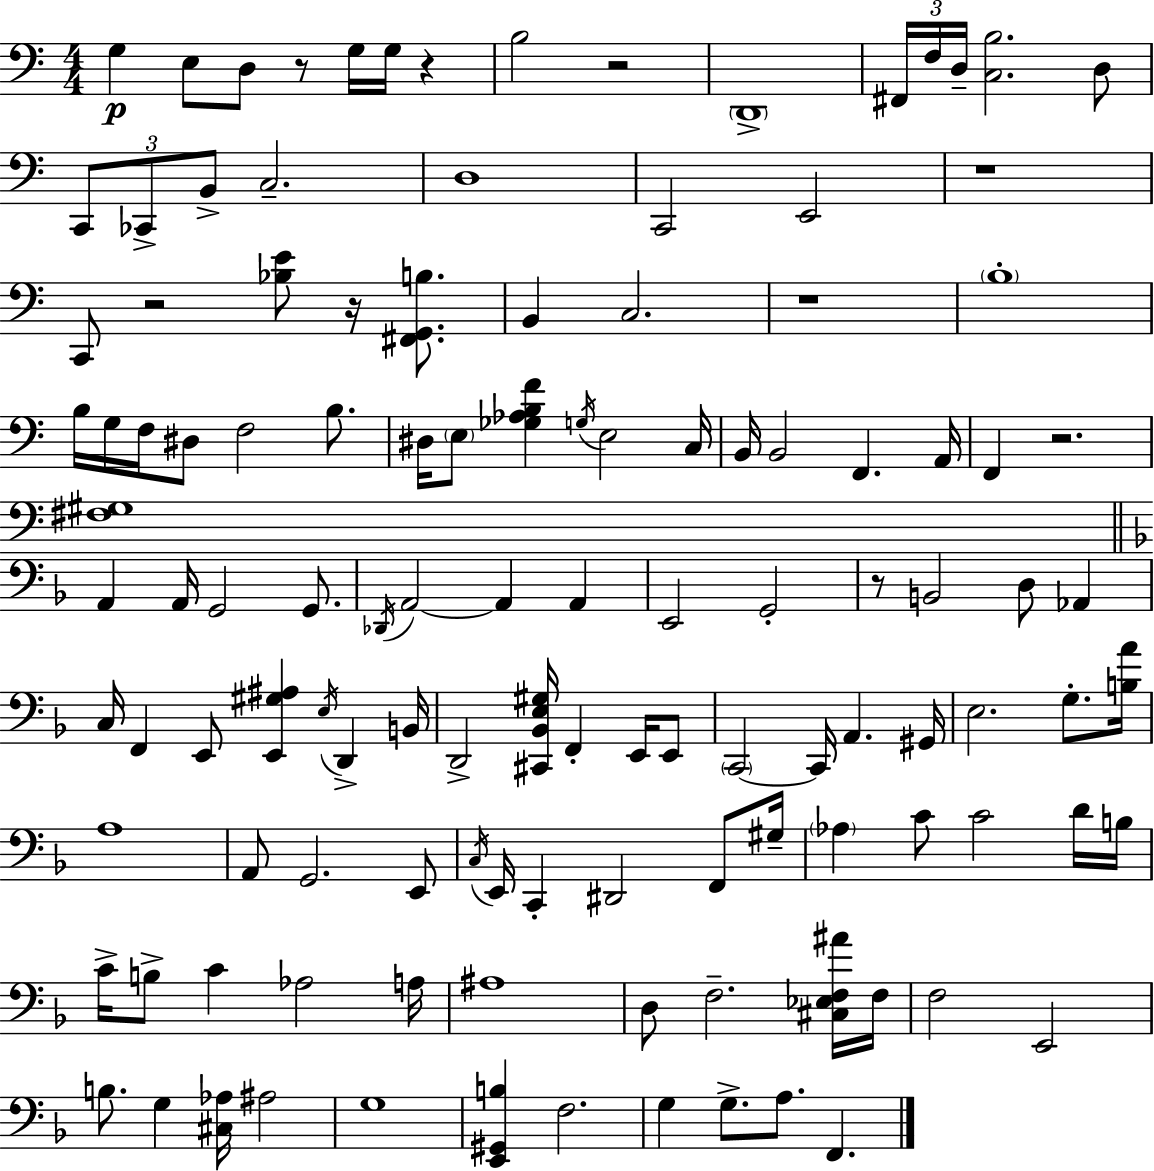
{
  \clef bass
  \numericTimeSignature
  \time 4/4
  \key a \minor
  g4\p e8 d8 r8 g16 g16 r4 | b2 r2 | \parenthesize d,1-> | \tuplet 3/2 { fis,16 f16 d16-- } <c b>2. d8 | \break \tuplet 3/2 { c,8 ces,8-> b,8-> } c2.-- | d1 | c,2 e,2 | r1 | \break c,8 r2 <bes e'>8 r16 <fis, g, b>8. | b,4 c2. | r1 | \parenthesize b1-. | \break b16 g16 f16 dis8 f2 b8. | dis16 \parenthesize e8 <ges aes b f'>4 \acciaccatura { g16 } e2 c16 | b,16 b,2 f,4. a,16 | f,4 r2. | \break <fis gis>1 | \bar "||" \break \key f \major a,4 a,16 g,2 g,8. | \acciaccatura { des,16 } a,2~ a,4 a,4 | e,2 g,2-. | r8 b,2 d8 aes,4 | \break c16 f,4 e,8 <e, gis ais>4 \acciaccatura { e16 } d,4-> b,16 | d,2-> <cis, bes, e gis>16 f,4-. e,16 e,8 | \parenthesize c,2~ c,16 a,4. gis,16 | e2. g8.-. <b a'>16 | \break a1 | a,8 g,2. e,8 | \acciaccatura { c16 } e,16 c,4-. dis,2 f,8 gis16-- | \parenthesize aes4 c'8 c'2 d'16 b16 | \break c'16-> b8-> c'4 aes2 a16 | ais1 | d8 f2.-- <cis ees f ais'>16 f16 | f2 e,2 | \break b8. g4 <cis aes>16 ais2 | g1 | <e, gis, b>4 f2. | g4 g8.-> a8. f,4. | \break \bar "|."
}